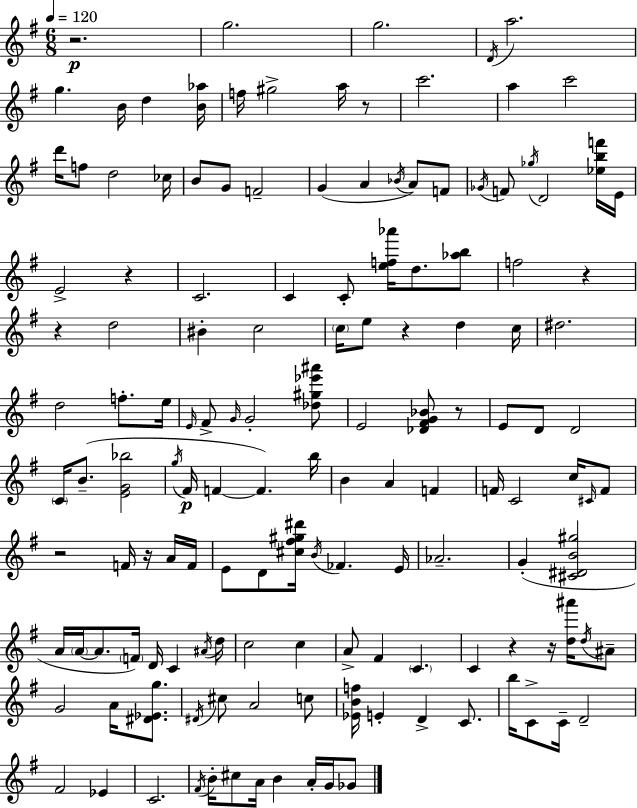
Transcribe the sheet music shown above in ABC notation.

X:1
T:
M:6/8
L:1/8
Q:1/4=120
K:Em
!p!z6 | g6 | g6 | {/D/2} a6 |
g3 B/2 d2 [B_a]/2 | =f/2 !accent!^g4 a/2 z | c'6 | a2 c'4 |
d'/2 =f d4 _c/2 | B G !tenuto!=F4 | (G2 A2 {/_B/2} A) =F | {/_G/2} =F {/_g/2} D4 [_eb=f']/2 =E/2 |
!accent!E4 z2 | C6 | C2 .C [e=f_a']/2 d3/2 [_ab] | =f4 z2 |
z2 d4 | .^B2 c4 | c/2 e z2 d2 c/2 | ^d6 |
d4 .=f3/2 e/2 | {E/2} !accent!F {G/2} .G4 [_d^g_e'^a'] | E4 [_DFG_B] z | E D D4 |
C/2 (!tenuto!B3/2 [EG_b]4 | {/g/2} !p!F/2 =F2- =F3) b/2 | B2 A2 =F2 | =F/2 C4 c/2 {^C/2} =F |
z4 =F/2 z/2 A/2 =F/2 | E D [^cf^g^d']/2 {/B/2} _F3 E/2 | !tenuto!_A6 | (.G2 [^C^DB^g]4 |
A/2 A/2- A3/2 =F/2) D/2 C2 {/^A/2} d/2 | c4 c2 | !accent!A F2 C3 | C2 z2 z/2 [d^a']/2 {/d/2} !tenuto!^A |
G4 A/2 [^D_Eg]3/2 | {/^D/2} ^c A4 =c | [_EB=f]/2 .=E2 !accent!D2 C3/2 | b/2 !accent!C !tenuto!C/2 !tenuto!D4 |
F4 _E2 | C6 | {/F/2} .B/2 ^c A/2 B2 .A/2 G/2 _G |]